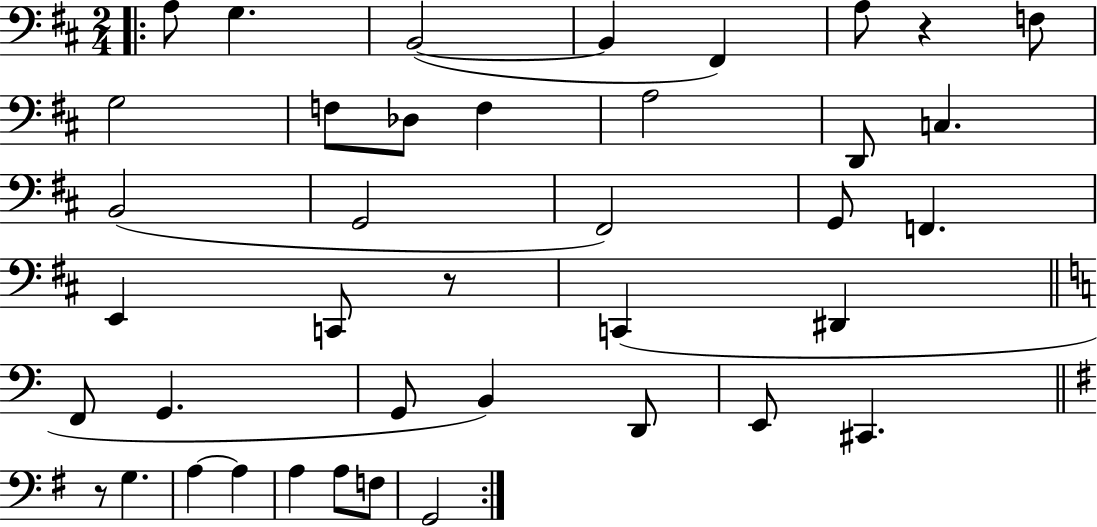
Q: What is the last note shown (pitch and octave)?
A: G2